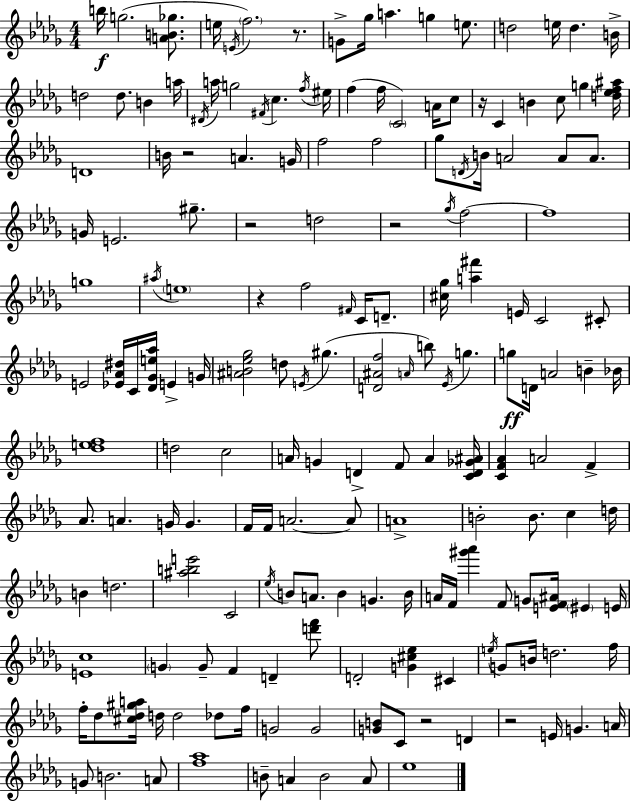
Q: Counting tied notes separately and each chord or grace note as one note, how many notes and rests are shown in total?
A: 176